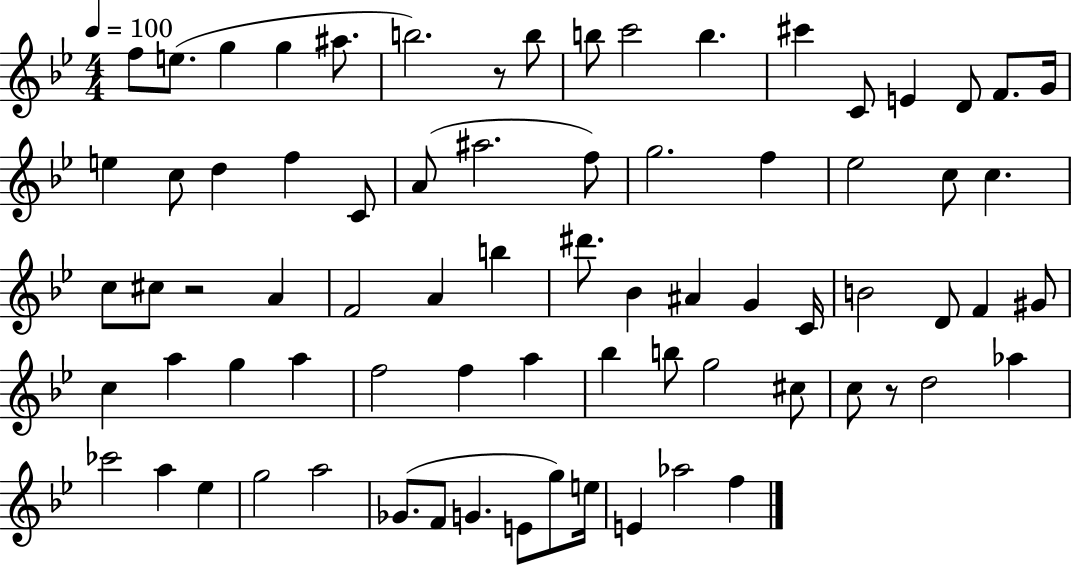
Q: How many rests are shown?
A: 3